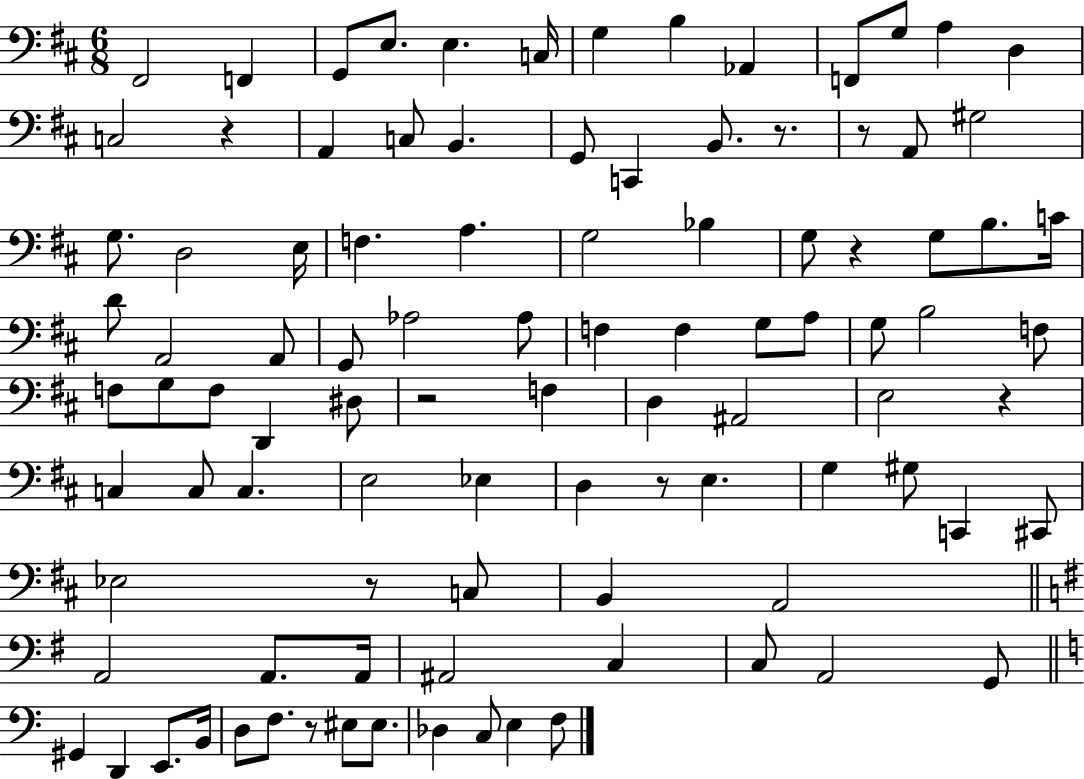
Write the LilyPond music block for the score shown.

{
  \clef bass
  \numericTimeSignature
  \time 6/8
  \key d \major
  fis,2 f,4 | g,8 e8. e4. c16 | g4 b4 aes,4 | f,8 g8 a4 d4 | \break c2 r4 | a,4 c8 b,4. | g,8 c,4 b,8. r8. | r8 a,8 gis2 | \break g8. d2 e16 | f4. a4. | g2 bes4 | g8 r4 g8 b8. c'16 | \break d'8 a,2 a,8 | g,8 aes2 aes8 | f4 f4 g8 a8 | g8 b2 f8 | \break f8 g8 f8 d,4 dis8 | r2 f4 | d4 ais,2 | e2 r4 | \break c4 c8 c4. | e2 ees4 | d4 r8 e4. | g4 gis8 c,4 cis,8 | \break ees2 r8 c8 | b,4 a,2 | \bar "||" \break \key e \minor a,2 a,8. a,16 | ais,2 c4 | c8 a,2 g,8 | \bar "||" \break \key c \major gis,4 d,4 e,8. b,16 | d8 f8. r8 eis8 eis8. | des4 c8 e4 f8 | \bar "|."
}